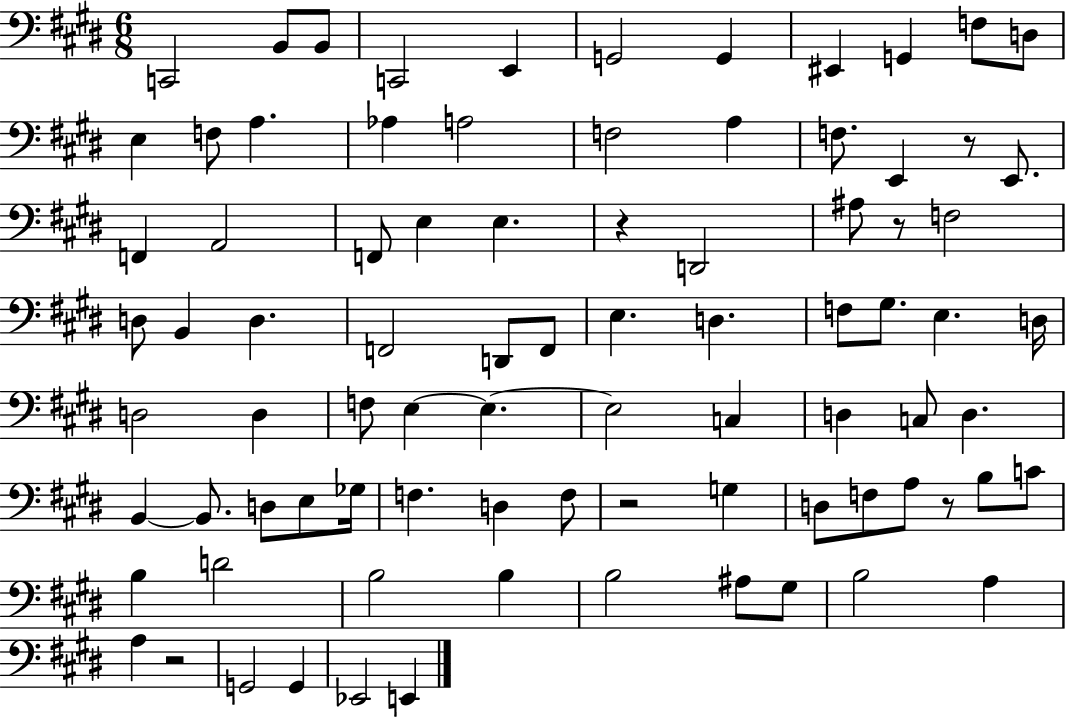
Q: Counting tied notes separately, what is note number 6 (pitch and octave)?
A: G2